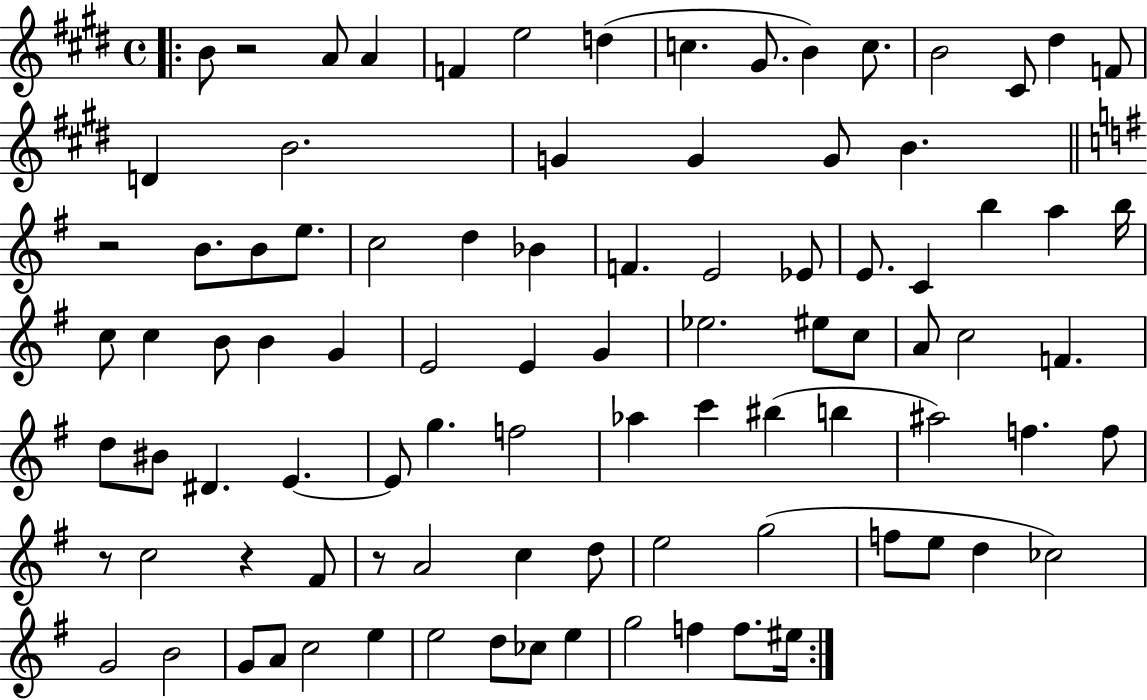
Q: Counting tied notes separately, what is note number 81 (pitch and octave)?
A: D5